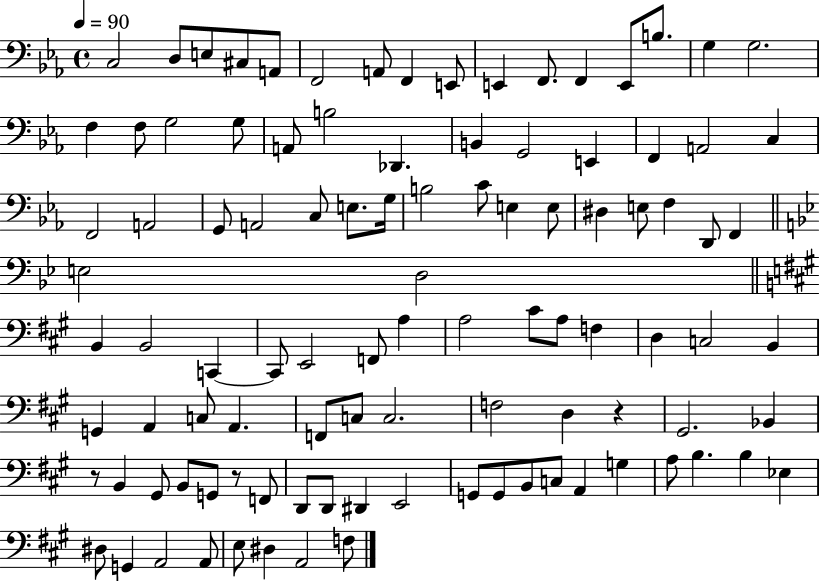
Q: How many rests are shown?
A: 3